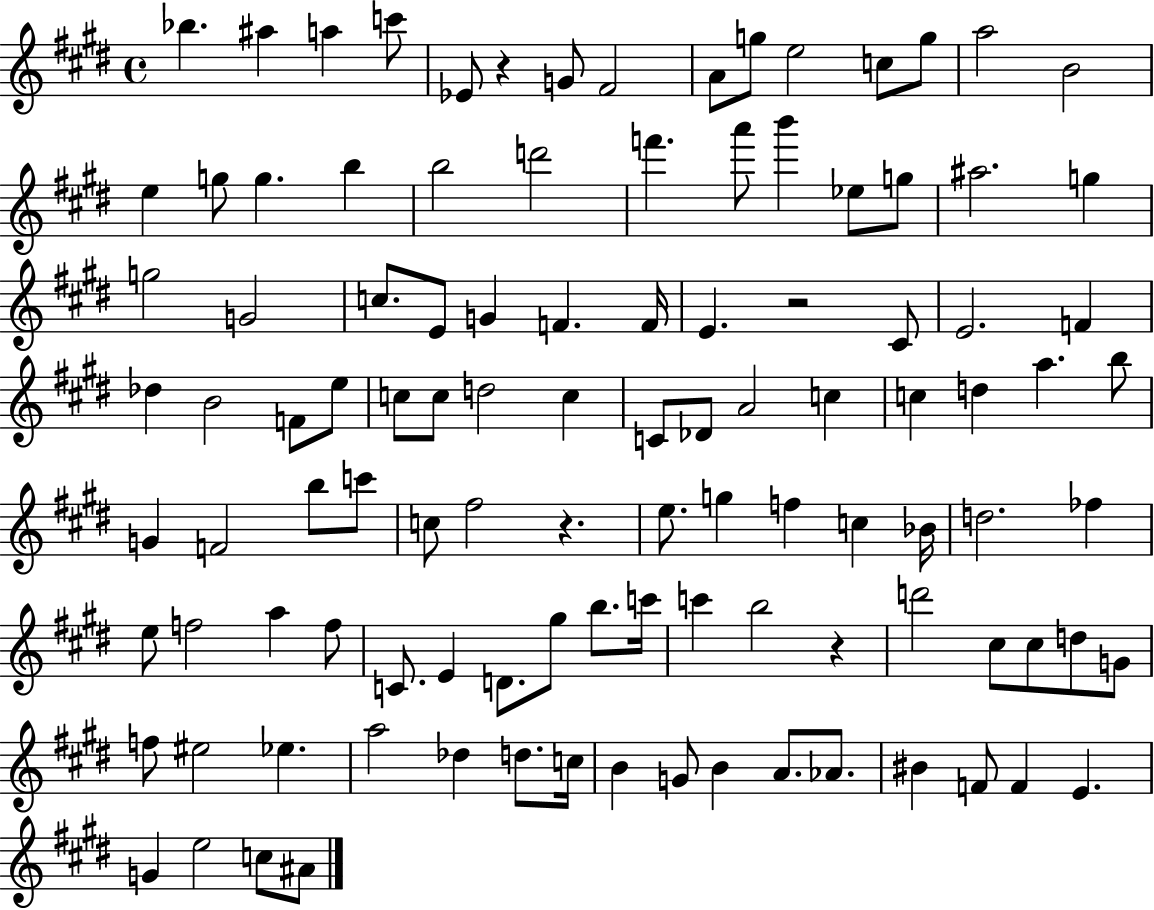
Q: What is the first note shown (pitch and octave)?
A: Bb5